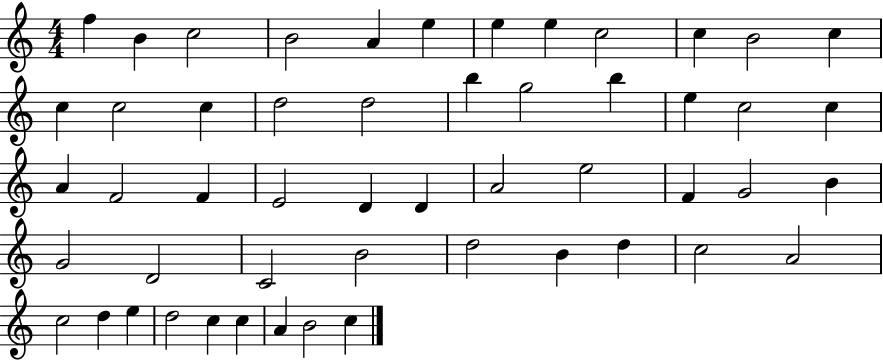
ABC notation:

X:1
T:
M:4/4
L:1/8
K:C
f2 B2 c4 | B4 A2 e2 | e2 e2 c4 | c2 B4 c2 |
c2 c4 c2 | d4 d4 | b2 g4 b2 | e2 c4 c2 |
A2 F4 F2 | E4 D2 D2 | A4 e4 | F2 G4 B2 |
G4 D4 | C4 B4 | d4 B2 d2 | c4 A4 |
c4 d2 e2 | d4 c2 c2 | A2 B4 c2 |]